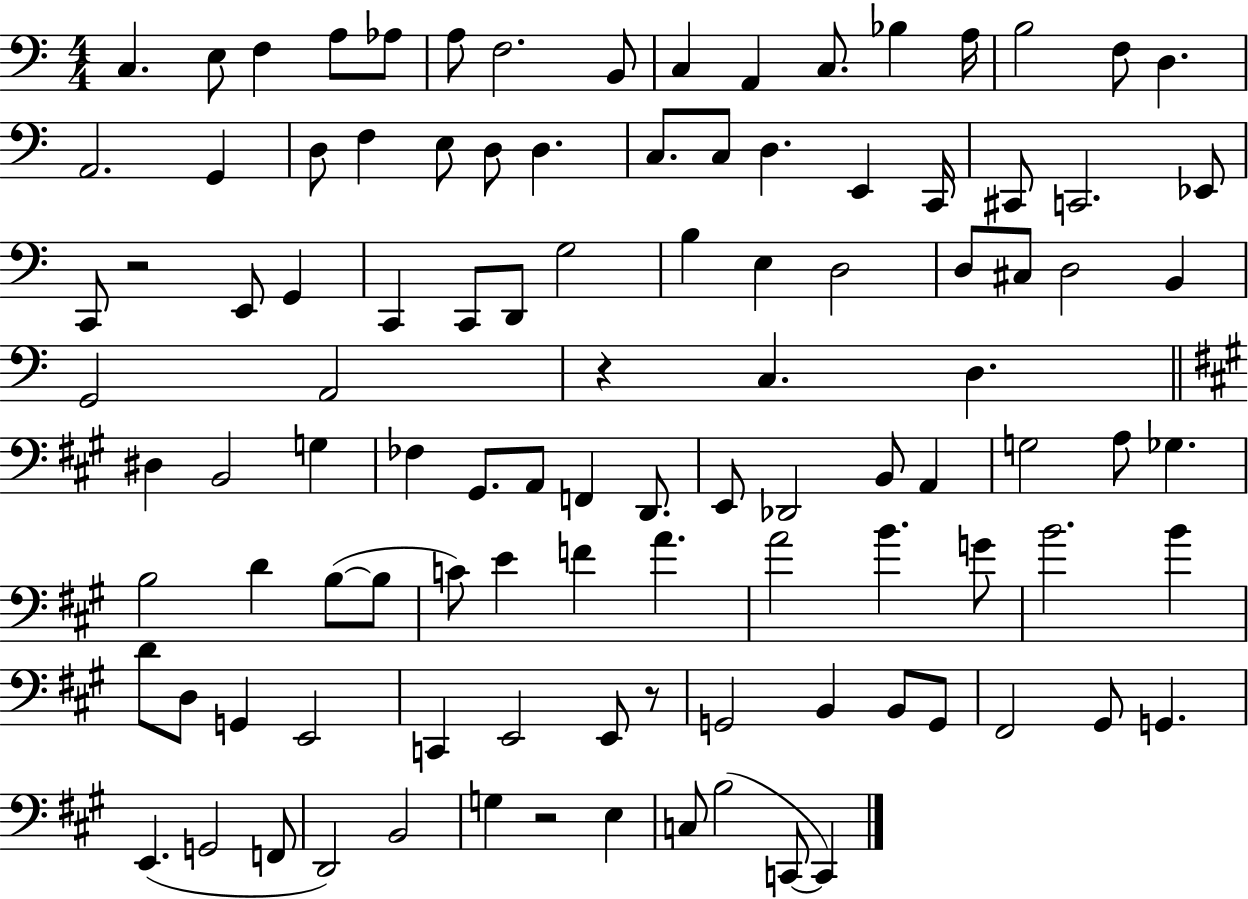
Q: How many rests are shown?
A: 4